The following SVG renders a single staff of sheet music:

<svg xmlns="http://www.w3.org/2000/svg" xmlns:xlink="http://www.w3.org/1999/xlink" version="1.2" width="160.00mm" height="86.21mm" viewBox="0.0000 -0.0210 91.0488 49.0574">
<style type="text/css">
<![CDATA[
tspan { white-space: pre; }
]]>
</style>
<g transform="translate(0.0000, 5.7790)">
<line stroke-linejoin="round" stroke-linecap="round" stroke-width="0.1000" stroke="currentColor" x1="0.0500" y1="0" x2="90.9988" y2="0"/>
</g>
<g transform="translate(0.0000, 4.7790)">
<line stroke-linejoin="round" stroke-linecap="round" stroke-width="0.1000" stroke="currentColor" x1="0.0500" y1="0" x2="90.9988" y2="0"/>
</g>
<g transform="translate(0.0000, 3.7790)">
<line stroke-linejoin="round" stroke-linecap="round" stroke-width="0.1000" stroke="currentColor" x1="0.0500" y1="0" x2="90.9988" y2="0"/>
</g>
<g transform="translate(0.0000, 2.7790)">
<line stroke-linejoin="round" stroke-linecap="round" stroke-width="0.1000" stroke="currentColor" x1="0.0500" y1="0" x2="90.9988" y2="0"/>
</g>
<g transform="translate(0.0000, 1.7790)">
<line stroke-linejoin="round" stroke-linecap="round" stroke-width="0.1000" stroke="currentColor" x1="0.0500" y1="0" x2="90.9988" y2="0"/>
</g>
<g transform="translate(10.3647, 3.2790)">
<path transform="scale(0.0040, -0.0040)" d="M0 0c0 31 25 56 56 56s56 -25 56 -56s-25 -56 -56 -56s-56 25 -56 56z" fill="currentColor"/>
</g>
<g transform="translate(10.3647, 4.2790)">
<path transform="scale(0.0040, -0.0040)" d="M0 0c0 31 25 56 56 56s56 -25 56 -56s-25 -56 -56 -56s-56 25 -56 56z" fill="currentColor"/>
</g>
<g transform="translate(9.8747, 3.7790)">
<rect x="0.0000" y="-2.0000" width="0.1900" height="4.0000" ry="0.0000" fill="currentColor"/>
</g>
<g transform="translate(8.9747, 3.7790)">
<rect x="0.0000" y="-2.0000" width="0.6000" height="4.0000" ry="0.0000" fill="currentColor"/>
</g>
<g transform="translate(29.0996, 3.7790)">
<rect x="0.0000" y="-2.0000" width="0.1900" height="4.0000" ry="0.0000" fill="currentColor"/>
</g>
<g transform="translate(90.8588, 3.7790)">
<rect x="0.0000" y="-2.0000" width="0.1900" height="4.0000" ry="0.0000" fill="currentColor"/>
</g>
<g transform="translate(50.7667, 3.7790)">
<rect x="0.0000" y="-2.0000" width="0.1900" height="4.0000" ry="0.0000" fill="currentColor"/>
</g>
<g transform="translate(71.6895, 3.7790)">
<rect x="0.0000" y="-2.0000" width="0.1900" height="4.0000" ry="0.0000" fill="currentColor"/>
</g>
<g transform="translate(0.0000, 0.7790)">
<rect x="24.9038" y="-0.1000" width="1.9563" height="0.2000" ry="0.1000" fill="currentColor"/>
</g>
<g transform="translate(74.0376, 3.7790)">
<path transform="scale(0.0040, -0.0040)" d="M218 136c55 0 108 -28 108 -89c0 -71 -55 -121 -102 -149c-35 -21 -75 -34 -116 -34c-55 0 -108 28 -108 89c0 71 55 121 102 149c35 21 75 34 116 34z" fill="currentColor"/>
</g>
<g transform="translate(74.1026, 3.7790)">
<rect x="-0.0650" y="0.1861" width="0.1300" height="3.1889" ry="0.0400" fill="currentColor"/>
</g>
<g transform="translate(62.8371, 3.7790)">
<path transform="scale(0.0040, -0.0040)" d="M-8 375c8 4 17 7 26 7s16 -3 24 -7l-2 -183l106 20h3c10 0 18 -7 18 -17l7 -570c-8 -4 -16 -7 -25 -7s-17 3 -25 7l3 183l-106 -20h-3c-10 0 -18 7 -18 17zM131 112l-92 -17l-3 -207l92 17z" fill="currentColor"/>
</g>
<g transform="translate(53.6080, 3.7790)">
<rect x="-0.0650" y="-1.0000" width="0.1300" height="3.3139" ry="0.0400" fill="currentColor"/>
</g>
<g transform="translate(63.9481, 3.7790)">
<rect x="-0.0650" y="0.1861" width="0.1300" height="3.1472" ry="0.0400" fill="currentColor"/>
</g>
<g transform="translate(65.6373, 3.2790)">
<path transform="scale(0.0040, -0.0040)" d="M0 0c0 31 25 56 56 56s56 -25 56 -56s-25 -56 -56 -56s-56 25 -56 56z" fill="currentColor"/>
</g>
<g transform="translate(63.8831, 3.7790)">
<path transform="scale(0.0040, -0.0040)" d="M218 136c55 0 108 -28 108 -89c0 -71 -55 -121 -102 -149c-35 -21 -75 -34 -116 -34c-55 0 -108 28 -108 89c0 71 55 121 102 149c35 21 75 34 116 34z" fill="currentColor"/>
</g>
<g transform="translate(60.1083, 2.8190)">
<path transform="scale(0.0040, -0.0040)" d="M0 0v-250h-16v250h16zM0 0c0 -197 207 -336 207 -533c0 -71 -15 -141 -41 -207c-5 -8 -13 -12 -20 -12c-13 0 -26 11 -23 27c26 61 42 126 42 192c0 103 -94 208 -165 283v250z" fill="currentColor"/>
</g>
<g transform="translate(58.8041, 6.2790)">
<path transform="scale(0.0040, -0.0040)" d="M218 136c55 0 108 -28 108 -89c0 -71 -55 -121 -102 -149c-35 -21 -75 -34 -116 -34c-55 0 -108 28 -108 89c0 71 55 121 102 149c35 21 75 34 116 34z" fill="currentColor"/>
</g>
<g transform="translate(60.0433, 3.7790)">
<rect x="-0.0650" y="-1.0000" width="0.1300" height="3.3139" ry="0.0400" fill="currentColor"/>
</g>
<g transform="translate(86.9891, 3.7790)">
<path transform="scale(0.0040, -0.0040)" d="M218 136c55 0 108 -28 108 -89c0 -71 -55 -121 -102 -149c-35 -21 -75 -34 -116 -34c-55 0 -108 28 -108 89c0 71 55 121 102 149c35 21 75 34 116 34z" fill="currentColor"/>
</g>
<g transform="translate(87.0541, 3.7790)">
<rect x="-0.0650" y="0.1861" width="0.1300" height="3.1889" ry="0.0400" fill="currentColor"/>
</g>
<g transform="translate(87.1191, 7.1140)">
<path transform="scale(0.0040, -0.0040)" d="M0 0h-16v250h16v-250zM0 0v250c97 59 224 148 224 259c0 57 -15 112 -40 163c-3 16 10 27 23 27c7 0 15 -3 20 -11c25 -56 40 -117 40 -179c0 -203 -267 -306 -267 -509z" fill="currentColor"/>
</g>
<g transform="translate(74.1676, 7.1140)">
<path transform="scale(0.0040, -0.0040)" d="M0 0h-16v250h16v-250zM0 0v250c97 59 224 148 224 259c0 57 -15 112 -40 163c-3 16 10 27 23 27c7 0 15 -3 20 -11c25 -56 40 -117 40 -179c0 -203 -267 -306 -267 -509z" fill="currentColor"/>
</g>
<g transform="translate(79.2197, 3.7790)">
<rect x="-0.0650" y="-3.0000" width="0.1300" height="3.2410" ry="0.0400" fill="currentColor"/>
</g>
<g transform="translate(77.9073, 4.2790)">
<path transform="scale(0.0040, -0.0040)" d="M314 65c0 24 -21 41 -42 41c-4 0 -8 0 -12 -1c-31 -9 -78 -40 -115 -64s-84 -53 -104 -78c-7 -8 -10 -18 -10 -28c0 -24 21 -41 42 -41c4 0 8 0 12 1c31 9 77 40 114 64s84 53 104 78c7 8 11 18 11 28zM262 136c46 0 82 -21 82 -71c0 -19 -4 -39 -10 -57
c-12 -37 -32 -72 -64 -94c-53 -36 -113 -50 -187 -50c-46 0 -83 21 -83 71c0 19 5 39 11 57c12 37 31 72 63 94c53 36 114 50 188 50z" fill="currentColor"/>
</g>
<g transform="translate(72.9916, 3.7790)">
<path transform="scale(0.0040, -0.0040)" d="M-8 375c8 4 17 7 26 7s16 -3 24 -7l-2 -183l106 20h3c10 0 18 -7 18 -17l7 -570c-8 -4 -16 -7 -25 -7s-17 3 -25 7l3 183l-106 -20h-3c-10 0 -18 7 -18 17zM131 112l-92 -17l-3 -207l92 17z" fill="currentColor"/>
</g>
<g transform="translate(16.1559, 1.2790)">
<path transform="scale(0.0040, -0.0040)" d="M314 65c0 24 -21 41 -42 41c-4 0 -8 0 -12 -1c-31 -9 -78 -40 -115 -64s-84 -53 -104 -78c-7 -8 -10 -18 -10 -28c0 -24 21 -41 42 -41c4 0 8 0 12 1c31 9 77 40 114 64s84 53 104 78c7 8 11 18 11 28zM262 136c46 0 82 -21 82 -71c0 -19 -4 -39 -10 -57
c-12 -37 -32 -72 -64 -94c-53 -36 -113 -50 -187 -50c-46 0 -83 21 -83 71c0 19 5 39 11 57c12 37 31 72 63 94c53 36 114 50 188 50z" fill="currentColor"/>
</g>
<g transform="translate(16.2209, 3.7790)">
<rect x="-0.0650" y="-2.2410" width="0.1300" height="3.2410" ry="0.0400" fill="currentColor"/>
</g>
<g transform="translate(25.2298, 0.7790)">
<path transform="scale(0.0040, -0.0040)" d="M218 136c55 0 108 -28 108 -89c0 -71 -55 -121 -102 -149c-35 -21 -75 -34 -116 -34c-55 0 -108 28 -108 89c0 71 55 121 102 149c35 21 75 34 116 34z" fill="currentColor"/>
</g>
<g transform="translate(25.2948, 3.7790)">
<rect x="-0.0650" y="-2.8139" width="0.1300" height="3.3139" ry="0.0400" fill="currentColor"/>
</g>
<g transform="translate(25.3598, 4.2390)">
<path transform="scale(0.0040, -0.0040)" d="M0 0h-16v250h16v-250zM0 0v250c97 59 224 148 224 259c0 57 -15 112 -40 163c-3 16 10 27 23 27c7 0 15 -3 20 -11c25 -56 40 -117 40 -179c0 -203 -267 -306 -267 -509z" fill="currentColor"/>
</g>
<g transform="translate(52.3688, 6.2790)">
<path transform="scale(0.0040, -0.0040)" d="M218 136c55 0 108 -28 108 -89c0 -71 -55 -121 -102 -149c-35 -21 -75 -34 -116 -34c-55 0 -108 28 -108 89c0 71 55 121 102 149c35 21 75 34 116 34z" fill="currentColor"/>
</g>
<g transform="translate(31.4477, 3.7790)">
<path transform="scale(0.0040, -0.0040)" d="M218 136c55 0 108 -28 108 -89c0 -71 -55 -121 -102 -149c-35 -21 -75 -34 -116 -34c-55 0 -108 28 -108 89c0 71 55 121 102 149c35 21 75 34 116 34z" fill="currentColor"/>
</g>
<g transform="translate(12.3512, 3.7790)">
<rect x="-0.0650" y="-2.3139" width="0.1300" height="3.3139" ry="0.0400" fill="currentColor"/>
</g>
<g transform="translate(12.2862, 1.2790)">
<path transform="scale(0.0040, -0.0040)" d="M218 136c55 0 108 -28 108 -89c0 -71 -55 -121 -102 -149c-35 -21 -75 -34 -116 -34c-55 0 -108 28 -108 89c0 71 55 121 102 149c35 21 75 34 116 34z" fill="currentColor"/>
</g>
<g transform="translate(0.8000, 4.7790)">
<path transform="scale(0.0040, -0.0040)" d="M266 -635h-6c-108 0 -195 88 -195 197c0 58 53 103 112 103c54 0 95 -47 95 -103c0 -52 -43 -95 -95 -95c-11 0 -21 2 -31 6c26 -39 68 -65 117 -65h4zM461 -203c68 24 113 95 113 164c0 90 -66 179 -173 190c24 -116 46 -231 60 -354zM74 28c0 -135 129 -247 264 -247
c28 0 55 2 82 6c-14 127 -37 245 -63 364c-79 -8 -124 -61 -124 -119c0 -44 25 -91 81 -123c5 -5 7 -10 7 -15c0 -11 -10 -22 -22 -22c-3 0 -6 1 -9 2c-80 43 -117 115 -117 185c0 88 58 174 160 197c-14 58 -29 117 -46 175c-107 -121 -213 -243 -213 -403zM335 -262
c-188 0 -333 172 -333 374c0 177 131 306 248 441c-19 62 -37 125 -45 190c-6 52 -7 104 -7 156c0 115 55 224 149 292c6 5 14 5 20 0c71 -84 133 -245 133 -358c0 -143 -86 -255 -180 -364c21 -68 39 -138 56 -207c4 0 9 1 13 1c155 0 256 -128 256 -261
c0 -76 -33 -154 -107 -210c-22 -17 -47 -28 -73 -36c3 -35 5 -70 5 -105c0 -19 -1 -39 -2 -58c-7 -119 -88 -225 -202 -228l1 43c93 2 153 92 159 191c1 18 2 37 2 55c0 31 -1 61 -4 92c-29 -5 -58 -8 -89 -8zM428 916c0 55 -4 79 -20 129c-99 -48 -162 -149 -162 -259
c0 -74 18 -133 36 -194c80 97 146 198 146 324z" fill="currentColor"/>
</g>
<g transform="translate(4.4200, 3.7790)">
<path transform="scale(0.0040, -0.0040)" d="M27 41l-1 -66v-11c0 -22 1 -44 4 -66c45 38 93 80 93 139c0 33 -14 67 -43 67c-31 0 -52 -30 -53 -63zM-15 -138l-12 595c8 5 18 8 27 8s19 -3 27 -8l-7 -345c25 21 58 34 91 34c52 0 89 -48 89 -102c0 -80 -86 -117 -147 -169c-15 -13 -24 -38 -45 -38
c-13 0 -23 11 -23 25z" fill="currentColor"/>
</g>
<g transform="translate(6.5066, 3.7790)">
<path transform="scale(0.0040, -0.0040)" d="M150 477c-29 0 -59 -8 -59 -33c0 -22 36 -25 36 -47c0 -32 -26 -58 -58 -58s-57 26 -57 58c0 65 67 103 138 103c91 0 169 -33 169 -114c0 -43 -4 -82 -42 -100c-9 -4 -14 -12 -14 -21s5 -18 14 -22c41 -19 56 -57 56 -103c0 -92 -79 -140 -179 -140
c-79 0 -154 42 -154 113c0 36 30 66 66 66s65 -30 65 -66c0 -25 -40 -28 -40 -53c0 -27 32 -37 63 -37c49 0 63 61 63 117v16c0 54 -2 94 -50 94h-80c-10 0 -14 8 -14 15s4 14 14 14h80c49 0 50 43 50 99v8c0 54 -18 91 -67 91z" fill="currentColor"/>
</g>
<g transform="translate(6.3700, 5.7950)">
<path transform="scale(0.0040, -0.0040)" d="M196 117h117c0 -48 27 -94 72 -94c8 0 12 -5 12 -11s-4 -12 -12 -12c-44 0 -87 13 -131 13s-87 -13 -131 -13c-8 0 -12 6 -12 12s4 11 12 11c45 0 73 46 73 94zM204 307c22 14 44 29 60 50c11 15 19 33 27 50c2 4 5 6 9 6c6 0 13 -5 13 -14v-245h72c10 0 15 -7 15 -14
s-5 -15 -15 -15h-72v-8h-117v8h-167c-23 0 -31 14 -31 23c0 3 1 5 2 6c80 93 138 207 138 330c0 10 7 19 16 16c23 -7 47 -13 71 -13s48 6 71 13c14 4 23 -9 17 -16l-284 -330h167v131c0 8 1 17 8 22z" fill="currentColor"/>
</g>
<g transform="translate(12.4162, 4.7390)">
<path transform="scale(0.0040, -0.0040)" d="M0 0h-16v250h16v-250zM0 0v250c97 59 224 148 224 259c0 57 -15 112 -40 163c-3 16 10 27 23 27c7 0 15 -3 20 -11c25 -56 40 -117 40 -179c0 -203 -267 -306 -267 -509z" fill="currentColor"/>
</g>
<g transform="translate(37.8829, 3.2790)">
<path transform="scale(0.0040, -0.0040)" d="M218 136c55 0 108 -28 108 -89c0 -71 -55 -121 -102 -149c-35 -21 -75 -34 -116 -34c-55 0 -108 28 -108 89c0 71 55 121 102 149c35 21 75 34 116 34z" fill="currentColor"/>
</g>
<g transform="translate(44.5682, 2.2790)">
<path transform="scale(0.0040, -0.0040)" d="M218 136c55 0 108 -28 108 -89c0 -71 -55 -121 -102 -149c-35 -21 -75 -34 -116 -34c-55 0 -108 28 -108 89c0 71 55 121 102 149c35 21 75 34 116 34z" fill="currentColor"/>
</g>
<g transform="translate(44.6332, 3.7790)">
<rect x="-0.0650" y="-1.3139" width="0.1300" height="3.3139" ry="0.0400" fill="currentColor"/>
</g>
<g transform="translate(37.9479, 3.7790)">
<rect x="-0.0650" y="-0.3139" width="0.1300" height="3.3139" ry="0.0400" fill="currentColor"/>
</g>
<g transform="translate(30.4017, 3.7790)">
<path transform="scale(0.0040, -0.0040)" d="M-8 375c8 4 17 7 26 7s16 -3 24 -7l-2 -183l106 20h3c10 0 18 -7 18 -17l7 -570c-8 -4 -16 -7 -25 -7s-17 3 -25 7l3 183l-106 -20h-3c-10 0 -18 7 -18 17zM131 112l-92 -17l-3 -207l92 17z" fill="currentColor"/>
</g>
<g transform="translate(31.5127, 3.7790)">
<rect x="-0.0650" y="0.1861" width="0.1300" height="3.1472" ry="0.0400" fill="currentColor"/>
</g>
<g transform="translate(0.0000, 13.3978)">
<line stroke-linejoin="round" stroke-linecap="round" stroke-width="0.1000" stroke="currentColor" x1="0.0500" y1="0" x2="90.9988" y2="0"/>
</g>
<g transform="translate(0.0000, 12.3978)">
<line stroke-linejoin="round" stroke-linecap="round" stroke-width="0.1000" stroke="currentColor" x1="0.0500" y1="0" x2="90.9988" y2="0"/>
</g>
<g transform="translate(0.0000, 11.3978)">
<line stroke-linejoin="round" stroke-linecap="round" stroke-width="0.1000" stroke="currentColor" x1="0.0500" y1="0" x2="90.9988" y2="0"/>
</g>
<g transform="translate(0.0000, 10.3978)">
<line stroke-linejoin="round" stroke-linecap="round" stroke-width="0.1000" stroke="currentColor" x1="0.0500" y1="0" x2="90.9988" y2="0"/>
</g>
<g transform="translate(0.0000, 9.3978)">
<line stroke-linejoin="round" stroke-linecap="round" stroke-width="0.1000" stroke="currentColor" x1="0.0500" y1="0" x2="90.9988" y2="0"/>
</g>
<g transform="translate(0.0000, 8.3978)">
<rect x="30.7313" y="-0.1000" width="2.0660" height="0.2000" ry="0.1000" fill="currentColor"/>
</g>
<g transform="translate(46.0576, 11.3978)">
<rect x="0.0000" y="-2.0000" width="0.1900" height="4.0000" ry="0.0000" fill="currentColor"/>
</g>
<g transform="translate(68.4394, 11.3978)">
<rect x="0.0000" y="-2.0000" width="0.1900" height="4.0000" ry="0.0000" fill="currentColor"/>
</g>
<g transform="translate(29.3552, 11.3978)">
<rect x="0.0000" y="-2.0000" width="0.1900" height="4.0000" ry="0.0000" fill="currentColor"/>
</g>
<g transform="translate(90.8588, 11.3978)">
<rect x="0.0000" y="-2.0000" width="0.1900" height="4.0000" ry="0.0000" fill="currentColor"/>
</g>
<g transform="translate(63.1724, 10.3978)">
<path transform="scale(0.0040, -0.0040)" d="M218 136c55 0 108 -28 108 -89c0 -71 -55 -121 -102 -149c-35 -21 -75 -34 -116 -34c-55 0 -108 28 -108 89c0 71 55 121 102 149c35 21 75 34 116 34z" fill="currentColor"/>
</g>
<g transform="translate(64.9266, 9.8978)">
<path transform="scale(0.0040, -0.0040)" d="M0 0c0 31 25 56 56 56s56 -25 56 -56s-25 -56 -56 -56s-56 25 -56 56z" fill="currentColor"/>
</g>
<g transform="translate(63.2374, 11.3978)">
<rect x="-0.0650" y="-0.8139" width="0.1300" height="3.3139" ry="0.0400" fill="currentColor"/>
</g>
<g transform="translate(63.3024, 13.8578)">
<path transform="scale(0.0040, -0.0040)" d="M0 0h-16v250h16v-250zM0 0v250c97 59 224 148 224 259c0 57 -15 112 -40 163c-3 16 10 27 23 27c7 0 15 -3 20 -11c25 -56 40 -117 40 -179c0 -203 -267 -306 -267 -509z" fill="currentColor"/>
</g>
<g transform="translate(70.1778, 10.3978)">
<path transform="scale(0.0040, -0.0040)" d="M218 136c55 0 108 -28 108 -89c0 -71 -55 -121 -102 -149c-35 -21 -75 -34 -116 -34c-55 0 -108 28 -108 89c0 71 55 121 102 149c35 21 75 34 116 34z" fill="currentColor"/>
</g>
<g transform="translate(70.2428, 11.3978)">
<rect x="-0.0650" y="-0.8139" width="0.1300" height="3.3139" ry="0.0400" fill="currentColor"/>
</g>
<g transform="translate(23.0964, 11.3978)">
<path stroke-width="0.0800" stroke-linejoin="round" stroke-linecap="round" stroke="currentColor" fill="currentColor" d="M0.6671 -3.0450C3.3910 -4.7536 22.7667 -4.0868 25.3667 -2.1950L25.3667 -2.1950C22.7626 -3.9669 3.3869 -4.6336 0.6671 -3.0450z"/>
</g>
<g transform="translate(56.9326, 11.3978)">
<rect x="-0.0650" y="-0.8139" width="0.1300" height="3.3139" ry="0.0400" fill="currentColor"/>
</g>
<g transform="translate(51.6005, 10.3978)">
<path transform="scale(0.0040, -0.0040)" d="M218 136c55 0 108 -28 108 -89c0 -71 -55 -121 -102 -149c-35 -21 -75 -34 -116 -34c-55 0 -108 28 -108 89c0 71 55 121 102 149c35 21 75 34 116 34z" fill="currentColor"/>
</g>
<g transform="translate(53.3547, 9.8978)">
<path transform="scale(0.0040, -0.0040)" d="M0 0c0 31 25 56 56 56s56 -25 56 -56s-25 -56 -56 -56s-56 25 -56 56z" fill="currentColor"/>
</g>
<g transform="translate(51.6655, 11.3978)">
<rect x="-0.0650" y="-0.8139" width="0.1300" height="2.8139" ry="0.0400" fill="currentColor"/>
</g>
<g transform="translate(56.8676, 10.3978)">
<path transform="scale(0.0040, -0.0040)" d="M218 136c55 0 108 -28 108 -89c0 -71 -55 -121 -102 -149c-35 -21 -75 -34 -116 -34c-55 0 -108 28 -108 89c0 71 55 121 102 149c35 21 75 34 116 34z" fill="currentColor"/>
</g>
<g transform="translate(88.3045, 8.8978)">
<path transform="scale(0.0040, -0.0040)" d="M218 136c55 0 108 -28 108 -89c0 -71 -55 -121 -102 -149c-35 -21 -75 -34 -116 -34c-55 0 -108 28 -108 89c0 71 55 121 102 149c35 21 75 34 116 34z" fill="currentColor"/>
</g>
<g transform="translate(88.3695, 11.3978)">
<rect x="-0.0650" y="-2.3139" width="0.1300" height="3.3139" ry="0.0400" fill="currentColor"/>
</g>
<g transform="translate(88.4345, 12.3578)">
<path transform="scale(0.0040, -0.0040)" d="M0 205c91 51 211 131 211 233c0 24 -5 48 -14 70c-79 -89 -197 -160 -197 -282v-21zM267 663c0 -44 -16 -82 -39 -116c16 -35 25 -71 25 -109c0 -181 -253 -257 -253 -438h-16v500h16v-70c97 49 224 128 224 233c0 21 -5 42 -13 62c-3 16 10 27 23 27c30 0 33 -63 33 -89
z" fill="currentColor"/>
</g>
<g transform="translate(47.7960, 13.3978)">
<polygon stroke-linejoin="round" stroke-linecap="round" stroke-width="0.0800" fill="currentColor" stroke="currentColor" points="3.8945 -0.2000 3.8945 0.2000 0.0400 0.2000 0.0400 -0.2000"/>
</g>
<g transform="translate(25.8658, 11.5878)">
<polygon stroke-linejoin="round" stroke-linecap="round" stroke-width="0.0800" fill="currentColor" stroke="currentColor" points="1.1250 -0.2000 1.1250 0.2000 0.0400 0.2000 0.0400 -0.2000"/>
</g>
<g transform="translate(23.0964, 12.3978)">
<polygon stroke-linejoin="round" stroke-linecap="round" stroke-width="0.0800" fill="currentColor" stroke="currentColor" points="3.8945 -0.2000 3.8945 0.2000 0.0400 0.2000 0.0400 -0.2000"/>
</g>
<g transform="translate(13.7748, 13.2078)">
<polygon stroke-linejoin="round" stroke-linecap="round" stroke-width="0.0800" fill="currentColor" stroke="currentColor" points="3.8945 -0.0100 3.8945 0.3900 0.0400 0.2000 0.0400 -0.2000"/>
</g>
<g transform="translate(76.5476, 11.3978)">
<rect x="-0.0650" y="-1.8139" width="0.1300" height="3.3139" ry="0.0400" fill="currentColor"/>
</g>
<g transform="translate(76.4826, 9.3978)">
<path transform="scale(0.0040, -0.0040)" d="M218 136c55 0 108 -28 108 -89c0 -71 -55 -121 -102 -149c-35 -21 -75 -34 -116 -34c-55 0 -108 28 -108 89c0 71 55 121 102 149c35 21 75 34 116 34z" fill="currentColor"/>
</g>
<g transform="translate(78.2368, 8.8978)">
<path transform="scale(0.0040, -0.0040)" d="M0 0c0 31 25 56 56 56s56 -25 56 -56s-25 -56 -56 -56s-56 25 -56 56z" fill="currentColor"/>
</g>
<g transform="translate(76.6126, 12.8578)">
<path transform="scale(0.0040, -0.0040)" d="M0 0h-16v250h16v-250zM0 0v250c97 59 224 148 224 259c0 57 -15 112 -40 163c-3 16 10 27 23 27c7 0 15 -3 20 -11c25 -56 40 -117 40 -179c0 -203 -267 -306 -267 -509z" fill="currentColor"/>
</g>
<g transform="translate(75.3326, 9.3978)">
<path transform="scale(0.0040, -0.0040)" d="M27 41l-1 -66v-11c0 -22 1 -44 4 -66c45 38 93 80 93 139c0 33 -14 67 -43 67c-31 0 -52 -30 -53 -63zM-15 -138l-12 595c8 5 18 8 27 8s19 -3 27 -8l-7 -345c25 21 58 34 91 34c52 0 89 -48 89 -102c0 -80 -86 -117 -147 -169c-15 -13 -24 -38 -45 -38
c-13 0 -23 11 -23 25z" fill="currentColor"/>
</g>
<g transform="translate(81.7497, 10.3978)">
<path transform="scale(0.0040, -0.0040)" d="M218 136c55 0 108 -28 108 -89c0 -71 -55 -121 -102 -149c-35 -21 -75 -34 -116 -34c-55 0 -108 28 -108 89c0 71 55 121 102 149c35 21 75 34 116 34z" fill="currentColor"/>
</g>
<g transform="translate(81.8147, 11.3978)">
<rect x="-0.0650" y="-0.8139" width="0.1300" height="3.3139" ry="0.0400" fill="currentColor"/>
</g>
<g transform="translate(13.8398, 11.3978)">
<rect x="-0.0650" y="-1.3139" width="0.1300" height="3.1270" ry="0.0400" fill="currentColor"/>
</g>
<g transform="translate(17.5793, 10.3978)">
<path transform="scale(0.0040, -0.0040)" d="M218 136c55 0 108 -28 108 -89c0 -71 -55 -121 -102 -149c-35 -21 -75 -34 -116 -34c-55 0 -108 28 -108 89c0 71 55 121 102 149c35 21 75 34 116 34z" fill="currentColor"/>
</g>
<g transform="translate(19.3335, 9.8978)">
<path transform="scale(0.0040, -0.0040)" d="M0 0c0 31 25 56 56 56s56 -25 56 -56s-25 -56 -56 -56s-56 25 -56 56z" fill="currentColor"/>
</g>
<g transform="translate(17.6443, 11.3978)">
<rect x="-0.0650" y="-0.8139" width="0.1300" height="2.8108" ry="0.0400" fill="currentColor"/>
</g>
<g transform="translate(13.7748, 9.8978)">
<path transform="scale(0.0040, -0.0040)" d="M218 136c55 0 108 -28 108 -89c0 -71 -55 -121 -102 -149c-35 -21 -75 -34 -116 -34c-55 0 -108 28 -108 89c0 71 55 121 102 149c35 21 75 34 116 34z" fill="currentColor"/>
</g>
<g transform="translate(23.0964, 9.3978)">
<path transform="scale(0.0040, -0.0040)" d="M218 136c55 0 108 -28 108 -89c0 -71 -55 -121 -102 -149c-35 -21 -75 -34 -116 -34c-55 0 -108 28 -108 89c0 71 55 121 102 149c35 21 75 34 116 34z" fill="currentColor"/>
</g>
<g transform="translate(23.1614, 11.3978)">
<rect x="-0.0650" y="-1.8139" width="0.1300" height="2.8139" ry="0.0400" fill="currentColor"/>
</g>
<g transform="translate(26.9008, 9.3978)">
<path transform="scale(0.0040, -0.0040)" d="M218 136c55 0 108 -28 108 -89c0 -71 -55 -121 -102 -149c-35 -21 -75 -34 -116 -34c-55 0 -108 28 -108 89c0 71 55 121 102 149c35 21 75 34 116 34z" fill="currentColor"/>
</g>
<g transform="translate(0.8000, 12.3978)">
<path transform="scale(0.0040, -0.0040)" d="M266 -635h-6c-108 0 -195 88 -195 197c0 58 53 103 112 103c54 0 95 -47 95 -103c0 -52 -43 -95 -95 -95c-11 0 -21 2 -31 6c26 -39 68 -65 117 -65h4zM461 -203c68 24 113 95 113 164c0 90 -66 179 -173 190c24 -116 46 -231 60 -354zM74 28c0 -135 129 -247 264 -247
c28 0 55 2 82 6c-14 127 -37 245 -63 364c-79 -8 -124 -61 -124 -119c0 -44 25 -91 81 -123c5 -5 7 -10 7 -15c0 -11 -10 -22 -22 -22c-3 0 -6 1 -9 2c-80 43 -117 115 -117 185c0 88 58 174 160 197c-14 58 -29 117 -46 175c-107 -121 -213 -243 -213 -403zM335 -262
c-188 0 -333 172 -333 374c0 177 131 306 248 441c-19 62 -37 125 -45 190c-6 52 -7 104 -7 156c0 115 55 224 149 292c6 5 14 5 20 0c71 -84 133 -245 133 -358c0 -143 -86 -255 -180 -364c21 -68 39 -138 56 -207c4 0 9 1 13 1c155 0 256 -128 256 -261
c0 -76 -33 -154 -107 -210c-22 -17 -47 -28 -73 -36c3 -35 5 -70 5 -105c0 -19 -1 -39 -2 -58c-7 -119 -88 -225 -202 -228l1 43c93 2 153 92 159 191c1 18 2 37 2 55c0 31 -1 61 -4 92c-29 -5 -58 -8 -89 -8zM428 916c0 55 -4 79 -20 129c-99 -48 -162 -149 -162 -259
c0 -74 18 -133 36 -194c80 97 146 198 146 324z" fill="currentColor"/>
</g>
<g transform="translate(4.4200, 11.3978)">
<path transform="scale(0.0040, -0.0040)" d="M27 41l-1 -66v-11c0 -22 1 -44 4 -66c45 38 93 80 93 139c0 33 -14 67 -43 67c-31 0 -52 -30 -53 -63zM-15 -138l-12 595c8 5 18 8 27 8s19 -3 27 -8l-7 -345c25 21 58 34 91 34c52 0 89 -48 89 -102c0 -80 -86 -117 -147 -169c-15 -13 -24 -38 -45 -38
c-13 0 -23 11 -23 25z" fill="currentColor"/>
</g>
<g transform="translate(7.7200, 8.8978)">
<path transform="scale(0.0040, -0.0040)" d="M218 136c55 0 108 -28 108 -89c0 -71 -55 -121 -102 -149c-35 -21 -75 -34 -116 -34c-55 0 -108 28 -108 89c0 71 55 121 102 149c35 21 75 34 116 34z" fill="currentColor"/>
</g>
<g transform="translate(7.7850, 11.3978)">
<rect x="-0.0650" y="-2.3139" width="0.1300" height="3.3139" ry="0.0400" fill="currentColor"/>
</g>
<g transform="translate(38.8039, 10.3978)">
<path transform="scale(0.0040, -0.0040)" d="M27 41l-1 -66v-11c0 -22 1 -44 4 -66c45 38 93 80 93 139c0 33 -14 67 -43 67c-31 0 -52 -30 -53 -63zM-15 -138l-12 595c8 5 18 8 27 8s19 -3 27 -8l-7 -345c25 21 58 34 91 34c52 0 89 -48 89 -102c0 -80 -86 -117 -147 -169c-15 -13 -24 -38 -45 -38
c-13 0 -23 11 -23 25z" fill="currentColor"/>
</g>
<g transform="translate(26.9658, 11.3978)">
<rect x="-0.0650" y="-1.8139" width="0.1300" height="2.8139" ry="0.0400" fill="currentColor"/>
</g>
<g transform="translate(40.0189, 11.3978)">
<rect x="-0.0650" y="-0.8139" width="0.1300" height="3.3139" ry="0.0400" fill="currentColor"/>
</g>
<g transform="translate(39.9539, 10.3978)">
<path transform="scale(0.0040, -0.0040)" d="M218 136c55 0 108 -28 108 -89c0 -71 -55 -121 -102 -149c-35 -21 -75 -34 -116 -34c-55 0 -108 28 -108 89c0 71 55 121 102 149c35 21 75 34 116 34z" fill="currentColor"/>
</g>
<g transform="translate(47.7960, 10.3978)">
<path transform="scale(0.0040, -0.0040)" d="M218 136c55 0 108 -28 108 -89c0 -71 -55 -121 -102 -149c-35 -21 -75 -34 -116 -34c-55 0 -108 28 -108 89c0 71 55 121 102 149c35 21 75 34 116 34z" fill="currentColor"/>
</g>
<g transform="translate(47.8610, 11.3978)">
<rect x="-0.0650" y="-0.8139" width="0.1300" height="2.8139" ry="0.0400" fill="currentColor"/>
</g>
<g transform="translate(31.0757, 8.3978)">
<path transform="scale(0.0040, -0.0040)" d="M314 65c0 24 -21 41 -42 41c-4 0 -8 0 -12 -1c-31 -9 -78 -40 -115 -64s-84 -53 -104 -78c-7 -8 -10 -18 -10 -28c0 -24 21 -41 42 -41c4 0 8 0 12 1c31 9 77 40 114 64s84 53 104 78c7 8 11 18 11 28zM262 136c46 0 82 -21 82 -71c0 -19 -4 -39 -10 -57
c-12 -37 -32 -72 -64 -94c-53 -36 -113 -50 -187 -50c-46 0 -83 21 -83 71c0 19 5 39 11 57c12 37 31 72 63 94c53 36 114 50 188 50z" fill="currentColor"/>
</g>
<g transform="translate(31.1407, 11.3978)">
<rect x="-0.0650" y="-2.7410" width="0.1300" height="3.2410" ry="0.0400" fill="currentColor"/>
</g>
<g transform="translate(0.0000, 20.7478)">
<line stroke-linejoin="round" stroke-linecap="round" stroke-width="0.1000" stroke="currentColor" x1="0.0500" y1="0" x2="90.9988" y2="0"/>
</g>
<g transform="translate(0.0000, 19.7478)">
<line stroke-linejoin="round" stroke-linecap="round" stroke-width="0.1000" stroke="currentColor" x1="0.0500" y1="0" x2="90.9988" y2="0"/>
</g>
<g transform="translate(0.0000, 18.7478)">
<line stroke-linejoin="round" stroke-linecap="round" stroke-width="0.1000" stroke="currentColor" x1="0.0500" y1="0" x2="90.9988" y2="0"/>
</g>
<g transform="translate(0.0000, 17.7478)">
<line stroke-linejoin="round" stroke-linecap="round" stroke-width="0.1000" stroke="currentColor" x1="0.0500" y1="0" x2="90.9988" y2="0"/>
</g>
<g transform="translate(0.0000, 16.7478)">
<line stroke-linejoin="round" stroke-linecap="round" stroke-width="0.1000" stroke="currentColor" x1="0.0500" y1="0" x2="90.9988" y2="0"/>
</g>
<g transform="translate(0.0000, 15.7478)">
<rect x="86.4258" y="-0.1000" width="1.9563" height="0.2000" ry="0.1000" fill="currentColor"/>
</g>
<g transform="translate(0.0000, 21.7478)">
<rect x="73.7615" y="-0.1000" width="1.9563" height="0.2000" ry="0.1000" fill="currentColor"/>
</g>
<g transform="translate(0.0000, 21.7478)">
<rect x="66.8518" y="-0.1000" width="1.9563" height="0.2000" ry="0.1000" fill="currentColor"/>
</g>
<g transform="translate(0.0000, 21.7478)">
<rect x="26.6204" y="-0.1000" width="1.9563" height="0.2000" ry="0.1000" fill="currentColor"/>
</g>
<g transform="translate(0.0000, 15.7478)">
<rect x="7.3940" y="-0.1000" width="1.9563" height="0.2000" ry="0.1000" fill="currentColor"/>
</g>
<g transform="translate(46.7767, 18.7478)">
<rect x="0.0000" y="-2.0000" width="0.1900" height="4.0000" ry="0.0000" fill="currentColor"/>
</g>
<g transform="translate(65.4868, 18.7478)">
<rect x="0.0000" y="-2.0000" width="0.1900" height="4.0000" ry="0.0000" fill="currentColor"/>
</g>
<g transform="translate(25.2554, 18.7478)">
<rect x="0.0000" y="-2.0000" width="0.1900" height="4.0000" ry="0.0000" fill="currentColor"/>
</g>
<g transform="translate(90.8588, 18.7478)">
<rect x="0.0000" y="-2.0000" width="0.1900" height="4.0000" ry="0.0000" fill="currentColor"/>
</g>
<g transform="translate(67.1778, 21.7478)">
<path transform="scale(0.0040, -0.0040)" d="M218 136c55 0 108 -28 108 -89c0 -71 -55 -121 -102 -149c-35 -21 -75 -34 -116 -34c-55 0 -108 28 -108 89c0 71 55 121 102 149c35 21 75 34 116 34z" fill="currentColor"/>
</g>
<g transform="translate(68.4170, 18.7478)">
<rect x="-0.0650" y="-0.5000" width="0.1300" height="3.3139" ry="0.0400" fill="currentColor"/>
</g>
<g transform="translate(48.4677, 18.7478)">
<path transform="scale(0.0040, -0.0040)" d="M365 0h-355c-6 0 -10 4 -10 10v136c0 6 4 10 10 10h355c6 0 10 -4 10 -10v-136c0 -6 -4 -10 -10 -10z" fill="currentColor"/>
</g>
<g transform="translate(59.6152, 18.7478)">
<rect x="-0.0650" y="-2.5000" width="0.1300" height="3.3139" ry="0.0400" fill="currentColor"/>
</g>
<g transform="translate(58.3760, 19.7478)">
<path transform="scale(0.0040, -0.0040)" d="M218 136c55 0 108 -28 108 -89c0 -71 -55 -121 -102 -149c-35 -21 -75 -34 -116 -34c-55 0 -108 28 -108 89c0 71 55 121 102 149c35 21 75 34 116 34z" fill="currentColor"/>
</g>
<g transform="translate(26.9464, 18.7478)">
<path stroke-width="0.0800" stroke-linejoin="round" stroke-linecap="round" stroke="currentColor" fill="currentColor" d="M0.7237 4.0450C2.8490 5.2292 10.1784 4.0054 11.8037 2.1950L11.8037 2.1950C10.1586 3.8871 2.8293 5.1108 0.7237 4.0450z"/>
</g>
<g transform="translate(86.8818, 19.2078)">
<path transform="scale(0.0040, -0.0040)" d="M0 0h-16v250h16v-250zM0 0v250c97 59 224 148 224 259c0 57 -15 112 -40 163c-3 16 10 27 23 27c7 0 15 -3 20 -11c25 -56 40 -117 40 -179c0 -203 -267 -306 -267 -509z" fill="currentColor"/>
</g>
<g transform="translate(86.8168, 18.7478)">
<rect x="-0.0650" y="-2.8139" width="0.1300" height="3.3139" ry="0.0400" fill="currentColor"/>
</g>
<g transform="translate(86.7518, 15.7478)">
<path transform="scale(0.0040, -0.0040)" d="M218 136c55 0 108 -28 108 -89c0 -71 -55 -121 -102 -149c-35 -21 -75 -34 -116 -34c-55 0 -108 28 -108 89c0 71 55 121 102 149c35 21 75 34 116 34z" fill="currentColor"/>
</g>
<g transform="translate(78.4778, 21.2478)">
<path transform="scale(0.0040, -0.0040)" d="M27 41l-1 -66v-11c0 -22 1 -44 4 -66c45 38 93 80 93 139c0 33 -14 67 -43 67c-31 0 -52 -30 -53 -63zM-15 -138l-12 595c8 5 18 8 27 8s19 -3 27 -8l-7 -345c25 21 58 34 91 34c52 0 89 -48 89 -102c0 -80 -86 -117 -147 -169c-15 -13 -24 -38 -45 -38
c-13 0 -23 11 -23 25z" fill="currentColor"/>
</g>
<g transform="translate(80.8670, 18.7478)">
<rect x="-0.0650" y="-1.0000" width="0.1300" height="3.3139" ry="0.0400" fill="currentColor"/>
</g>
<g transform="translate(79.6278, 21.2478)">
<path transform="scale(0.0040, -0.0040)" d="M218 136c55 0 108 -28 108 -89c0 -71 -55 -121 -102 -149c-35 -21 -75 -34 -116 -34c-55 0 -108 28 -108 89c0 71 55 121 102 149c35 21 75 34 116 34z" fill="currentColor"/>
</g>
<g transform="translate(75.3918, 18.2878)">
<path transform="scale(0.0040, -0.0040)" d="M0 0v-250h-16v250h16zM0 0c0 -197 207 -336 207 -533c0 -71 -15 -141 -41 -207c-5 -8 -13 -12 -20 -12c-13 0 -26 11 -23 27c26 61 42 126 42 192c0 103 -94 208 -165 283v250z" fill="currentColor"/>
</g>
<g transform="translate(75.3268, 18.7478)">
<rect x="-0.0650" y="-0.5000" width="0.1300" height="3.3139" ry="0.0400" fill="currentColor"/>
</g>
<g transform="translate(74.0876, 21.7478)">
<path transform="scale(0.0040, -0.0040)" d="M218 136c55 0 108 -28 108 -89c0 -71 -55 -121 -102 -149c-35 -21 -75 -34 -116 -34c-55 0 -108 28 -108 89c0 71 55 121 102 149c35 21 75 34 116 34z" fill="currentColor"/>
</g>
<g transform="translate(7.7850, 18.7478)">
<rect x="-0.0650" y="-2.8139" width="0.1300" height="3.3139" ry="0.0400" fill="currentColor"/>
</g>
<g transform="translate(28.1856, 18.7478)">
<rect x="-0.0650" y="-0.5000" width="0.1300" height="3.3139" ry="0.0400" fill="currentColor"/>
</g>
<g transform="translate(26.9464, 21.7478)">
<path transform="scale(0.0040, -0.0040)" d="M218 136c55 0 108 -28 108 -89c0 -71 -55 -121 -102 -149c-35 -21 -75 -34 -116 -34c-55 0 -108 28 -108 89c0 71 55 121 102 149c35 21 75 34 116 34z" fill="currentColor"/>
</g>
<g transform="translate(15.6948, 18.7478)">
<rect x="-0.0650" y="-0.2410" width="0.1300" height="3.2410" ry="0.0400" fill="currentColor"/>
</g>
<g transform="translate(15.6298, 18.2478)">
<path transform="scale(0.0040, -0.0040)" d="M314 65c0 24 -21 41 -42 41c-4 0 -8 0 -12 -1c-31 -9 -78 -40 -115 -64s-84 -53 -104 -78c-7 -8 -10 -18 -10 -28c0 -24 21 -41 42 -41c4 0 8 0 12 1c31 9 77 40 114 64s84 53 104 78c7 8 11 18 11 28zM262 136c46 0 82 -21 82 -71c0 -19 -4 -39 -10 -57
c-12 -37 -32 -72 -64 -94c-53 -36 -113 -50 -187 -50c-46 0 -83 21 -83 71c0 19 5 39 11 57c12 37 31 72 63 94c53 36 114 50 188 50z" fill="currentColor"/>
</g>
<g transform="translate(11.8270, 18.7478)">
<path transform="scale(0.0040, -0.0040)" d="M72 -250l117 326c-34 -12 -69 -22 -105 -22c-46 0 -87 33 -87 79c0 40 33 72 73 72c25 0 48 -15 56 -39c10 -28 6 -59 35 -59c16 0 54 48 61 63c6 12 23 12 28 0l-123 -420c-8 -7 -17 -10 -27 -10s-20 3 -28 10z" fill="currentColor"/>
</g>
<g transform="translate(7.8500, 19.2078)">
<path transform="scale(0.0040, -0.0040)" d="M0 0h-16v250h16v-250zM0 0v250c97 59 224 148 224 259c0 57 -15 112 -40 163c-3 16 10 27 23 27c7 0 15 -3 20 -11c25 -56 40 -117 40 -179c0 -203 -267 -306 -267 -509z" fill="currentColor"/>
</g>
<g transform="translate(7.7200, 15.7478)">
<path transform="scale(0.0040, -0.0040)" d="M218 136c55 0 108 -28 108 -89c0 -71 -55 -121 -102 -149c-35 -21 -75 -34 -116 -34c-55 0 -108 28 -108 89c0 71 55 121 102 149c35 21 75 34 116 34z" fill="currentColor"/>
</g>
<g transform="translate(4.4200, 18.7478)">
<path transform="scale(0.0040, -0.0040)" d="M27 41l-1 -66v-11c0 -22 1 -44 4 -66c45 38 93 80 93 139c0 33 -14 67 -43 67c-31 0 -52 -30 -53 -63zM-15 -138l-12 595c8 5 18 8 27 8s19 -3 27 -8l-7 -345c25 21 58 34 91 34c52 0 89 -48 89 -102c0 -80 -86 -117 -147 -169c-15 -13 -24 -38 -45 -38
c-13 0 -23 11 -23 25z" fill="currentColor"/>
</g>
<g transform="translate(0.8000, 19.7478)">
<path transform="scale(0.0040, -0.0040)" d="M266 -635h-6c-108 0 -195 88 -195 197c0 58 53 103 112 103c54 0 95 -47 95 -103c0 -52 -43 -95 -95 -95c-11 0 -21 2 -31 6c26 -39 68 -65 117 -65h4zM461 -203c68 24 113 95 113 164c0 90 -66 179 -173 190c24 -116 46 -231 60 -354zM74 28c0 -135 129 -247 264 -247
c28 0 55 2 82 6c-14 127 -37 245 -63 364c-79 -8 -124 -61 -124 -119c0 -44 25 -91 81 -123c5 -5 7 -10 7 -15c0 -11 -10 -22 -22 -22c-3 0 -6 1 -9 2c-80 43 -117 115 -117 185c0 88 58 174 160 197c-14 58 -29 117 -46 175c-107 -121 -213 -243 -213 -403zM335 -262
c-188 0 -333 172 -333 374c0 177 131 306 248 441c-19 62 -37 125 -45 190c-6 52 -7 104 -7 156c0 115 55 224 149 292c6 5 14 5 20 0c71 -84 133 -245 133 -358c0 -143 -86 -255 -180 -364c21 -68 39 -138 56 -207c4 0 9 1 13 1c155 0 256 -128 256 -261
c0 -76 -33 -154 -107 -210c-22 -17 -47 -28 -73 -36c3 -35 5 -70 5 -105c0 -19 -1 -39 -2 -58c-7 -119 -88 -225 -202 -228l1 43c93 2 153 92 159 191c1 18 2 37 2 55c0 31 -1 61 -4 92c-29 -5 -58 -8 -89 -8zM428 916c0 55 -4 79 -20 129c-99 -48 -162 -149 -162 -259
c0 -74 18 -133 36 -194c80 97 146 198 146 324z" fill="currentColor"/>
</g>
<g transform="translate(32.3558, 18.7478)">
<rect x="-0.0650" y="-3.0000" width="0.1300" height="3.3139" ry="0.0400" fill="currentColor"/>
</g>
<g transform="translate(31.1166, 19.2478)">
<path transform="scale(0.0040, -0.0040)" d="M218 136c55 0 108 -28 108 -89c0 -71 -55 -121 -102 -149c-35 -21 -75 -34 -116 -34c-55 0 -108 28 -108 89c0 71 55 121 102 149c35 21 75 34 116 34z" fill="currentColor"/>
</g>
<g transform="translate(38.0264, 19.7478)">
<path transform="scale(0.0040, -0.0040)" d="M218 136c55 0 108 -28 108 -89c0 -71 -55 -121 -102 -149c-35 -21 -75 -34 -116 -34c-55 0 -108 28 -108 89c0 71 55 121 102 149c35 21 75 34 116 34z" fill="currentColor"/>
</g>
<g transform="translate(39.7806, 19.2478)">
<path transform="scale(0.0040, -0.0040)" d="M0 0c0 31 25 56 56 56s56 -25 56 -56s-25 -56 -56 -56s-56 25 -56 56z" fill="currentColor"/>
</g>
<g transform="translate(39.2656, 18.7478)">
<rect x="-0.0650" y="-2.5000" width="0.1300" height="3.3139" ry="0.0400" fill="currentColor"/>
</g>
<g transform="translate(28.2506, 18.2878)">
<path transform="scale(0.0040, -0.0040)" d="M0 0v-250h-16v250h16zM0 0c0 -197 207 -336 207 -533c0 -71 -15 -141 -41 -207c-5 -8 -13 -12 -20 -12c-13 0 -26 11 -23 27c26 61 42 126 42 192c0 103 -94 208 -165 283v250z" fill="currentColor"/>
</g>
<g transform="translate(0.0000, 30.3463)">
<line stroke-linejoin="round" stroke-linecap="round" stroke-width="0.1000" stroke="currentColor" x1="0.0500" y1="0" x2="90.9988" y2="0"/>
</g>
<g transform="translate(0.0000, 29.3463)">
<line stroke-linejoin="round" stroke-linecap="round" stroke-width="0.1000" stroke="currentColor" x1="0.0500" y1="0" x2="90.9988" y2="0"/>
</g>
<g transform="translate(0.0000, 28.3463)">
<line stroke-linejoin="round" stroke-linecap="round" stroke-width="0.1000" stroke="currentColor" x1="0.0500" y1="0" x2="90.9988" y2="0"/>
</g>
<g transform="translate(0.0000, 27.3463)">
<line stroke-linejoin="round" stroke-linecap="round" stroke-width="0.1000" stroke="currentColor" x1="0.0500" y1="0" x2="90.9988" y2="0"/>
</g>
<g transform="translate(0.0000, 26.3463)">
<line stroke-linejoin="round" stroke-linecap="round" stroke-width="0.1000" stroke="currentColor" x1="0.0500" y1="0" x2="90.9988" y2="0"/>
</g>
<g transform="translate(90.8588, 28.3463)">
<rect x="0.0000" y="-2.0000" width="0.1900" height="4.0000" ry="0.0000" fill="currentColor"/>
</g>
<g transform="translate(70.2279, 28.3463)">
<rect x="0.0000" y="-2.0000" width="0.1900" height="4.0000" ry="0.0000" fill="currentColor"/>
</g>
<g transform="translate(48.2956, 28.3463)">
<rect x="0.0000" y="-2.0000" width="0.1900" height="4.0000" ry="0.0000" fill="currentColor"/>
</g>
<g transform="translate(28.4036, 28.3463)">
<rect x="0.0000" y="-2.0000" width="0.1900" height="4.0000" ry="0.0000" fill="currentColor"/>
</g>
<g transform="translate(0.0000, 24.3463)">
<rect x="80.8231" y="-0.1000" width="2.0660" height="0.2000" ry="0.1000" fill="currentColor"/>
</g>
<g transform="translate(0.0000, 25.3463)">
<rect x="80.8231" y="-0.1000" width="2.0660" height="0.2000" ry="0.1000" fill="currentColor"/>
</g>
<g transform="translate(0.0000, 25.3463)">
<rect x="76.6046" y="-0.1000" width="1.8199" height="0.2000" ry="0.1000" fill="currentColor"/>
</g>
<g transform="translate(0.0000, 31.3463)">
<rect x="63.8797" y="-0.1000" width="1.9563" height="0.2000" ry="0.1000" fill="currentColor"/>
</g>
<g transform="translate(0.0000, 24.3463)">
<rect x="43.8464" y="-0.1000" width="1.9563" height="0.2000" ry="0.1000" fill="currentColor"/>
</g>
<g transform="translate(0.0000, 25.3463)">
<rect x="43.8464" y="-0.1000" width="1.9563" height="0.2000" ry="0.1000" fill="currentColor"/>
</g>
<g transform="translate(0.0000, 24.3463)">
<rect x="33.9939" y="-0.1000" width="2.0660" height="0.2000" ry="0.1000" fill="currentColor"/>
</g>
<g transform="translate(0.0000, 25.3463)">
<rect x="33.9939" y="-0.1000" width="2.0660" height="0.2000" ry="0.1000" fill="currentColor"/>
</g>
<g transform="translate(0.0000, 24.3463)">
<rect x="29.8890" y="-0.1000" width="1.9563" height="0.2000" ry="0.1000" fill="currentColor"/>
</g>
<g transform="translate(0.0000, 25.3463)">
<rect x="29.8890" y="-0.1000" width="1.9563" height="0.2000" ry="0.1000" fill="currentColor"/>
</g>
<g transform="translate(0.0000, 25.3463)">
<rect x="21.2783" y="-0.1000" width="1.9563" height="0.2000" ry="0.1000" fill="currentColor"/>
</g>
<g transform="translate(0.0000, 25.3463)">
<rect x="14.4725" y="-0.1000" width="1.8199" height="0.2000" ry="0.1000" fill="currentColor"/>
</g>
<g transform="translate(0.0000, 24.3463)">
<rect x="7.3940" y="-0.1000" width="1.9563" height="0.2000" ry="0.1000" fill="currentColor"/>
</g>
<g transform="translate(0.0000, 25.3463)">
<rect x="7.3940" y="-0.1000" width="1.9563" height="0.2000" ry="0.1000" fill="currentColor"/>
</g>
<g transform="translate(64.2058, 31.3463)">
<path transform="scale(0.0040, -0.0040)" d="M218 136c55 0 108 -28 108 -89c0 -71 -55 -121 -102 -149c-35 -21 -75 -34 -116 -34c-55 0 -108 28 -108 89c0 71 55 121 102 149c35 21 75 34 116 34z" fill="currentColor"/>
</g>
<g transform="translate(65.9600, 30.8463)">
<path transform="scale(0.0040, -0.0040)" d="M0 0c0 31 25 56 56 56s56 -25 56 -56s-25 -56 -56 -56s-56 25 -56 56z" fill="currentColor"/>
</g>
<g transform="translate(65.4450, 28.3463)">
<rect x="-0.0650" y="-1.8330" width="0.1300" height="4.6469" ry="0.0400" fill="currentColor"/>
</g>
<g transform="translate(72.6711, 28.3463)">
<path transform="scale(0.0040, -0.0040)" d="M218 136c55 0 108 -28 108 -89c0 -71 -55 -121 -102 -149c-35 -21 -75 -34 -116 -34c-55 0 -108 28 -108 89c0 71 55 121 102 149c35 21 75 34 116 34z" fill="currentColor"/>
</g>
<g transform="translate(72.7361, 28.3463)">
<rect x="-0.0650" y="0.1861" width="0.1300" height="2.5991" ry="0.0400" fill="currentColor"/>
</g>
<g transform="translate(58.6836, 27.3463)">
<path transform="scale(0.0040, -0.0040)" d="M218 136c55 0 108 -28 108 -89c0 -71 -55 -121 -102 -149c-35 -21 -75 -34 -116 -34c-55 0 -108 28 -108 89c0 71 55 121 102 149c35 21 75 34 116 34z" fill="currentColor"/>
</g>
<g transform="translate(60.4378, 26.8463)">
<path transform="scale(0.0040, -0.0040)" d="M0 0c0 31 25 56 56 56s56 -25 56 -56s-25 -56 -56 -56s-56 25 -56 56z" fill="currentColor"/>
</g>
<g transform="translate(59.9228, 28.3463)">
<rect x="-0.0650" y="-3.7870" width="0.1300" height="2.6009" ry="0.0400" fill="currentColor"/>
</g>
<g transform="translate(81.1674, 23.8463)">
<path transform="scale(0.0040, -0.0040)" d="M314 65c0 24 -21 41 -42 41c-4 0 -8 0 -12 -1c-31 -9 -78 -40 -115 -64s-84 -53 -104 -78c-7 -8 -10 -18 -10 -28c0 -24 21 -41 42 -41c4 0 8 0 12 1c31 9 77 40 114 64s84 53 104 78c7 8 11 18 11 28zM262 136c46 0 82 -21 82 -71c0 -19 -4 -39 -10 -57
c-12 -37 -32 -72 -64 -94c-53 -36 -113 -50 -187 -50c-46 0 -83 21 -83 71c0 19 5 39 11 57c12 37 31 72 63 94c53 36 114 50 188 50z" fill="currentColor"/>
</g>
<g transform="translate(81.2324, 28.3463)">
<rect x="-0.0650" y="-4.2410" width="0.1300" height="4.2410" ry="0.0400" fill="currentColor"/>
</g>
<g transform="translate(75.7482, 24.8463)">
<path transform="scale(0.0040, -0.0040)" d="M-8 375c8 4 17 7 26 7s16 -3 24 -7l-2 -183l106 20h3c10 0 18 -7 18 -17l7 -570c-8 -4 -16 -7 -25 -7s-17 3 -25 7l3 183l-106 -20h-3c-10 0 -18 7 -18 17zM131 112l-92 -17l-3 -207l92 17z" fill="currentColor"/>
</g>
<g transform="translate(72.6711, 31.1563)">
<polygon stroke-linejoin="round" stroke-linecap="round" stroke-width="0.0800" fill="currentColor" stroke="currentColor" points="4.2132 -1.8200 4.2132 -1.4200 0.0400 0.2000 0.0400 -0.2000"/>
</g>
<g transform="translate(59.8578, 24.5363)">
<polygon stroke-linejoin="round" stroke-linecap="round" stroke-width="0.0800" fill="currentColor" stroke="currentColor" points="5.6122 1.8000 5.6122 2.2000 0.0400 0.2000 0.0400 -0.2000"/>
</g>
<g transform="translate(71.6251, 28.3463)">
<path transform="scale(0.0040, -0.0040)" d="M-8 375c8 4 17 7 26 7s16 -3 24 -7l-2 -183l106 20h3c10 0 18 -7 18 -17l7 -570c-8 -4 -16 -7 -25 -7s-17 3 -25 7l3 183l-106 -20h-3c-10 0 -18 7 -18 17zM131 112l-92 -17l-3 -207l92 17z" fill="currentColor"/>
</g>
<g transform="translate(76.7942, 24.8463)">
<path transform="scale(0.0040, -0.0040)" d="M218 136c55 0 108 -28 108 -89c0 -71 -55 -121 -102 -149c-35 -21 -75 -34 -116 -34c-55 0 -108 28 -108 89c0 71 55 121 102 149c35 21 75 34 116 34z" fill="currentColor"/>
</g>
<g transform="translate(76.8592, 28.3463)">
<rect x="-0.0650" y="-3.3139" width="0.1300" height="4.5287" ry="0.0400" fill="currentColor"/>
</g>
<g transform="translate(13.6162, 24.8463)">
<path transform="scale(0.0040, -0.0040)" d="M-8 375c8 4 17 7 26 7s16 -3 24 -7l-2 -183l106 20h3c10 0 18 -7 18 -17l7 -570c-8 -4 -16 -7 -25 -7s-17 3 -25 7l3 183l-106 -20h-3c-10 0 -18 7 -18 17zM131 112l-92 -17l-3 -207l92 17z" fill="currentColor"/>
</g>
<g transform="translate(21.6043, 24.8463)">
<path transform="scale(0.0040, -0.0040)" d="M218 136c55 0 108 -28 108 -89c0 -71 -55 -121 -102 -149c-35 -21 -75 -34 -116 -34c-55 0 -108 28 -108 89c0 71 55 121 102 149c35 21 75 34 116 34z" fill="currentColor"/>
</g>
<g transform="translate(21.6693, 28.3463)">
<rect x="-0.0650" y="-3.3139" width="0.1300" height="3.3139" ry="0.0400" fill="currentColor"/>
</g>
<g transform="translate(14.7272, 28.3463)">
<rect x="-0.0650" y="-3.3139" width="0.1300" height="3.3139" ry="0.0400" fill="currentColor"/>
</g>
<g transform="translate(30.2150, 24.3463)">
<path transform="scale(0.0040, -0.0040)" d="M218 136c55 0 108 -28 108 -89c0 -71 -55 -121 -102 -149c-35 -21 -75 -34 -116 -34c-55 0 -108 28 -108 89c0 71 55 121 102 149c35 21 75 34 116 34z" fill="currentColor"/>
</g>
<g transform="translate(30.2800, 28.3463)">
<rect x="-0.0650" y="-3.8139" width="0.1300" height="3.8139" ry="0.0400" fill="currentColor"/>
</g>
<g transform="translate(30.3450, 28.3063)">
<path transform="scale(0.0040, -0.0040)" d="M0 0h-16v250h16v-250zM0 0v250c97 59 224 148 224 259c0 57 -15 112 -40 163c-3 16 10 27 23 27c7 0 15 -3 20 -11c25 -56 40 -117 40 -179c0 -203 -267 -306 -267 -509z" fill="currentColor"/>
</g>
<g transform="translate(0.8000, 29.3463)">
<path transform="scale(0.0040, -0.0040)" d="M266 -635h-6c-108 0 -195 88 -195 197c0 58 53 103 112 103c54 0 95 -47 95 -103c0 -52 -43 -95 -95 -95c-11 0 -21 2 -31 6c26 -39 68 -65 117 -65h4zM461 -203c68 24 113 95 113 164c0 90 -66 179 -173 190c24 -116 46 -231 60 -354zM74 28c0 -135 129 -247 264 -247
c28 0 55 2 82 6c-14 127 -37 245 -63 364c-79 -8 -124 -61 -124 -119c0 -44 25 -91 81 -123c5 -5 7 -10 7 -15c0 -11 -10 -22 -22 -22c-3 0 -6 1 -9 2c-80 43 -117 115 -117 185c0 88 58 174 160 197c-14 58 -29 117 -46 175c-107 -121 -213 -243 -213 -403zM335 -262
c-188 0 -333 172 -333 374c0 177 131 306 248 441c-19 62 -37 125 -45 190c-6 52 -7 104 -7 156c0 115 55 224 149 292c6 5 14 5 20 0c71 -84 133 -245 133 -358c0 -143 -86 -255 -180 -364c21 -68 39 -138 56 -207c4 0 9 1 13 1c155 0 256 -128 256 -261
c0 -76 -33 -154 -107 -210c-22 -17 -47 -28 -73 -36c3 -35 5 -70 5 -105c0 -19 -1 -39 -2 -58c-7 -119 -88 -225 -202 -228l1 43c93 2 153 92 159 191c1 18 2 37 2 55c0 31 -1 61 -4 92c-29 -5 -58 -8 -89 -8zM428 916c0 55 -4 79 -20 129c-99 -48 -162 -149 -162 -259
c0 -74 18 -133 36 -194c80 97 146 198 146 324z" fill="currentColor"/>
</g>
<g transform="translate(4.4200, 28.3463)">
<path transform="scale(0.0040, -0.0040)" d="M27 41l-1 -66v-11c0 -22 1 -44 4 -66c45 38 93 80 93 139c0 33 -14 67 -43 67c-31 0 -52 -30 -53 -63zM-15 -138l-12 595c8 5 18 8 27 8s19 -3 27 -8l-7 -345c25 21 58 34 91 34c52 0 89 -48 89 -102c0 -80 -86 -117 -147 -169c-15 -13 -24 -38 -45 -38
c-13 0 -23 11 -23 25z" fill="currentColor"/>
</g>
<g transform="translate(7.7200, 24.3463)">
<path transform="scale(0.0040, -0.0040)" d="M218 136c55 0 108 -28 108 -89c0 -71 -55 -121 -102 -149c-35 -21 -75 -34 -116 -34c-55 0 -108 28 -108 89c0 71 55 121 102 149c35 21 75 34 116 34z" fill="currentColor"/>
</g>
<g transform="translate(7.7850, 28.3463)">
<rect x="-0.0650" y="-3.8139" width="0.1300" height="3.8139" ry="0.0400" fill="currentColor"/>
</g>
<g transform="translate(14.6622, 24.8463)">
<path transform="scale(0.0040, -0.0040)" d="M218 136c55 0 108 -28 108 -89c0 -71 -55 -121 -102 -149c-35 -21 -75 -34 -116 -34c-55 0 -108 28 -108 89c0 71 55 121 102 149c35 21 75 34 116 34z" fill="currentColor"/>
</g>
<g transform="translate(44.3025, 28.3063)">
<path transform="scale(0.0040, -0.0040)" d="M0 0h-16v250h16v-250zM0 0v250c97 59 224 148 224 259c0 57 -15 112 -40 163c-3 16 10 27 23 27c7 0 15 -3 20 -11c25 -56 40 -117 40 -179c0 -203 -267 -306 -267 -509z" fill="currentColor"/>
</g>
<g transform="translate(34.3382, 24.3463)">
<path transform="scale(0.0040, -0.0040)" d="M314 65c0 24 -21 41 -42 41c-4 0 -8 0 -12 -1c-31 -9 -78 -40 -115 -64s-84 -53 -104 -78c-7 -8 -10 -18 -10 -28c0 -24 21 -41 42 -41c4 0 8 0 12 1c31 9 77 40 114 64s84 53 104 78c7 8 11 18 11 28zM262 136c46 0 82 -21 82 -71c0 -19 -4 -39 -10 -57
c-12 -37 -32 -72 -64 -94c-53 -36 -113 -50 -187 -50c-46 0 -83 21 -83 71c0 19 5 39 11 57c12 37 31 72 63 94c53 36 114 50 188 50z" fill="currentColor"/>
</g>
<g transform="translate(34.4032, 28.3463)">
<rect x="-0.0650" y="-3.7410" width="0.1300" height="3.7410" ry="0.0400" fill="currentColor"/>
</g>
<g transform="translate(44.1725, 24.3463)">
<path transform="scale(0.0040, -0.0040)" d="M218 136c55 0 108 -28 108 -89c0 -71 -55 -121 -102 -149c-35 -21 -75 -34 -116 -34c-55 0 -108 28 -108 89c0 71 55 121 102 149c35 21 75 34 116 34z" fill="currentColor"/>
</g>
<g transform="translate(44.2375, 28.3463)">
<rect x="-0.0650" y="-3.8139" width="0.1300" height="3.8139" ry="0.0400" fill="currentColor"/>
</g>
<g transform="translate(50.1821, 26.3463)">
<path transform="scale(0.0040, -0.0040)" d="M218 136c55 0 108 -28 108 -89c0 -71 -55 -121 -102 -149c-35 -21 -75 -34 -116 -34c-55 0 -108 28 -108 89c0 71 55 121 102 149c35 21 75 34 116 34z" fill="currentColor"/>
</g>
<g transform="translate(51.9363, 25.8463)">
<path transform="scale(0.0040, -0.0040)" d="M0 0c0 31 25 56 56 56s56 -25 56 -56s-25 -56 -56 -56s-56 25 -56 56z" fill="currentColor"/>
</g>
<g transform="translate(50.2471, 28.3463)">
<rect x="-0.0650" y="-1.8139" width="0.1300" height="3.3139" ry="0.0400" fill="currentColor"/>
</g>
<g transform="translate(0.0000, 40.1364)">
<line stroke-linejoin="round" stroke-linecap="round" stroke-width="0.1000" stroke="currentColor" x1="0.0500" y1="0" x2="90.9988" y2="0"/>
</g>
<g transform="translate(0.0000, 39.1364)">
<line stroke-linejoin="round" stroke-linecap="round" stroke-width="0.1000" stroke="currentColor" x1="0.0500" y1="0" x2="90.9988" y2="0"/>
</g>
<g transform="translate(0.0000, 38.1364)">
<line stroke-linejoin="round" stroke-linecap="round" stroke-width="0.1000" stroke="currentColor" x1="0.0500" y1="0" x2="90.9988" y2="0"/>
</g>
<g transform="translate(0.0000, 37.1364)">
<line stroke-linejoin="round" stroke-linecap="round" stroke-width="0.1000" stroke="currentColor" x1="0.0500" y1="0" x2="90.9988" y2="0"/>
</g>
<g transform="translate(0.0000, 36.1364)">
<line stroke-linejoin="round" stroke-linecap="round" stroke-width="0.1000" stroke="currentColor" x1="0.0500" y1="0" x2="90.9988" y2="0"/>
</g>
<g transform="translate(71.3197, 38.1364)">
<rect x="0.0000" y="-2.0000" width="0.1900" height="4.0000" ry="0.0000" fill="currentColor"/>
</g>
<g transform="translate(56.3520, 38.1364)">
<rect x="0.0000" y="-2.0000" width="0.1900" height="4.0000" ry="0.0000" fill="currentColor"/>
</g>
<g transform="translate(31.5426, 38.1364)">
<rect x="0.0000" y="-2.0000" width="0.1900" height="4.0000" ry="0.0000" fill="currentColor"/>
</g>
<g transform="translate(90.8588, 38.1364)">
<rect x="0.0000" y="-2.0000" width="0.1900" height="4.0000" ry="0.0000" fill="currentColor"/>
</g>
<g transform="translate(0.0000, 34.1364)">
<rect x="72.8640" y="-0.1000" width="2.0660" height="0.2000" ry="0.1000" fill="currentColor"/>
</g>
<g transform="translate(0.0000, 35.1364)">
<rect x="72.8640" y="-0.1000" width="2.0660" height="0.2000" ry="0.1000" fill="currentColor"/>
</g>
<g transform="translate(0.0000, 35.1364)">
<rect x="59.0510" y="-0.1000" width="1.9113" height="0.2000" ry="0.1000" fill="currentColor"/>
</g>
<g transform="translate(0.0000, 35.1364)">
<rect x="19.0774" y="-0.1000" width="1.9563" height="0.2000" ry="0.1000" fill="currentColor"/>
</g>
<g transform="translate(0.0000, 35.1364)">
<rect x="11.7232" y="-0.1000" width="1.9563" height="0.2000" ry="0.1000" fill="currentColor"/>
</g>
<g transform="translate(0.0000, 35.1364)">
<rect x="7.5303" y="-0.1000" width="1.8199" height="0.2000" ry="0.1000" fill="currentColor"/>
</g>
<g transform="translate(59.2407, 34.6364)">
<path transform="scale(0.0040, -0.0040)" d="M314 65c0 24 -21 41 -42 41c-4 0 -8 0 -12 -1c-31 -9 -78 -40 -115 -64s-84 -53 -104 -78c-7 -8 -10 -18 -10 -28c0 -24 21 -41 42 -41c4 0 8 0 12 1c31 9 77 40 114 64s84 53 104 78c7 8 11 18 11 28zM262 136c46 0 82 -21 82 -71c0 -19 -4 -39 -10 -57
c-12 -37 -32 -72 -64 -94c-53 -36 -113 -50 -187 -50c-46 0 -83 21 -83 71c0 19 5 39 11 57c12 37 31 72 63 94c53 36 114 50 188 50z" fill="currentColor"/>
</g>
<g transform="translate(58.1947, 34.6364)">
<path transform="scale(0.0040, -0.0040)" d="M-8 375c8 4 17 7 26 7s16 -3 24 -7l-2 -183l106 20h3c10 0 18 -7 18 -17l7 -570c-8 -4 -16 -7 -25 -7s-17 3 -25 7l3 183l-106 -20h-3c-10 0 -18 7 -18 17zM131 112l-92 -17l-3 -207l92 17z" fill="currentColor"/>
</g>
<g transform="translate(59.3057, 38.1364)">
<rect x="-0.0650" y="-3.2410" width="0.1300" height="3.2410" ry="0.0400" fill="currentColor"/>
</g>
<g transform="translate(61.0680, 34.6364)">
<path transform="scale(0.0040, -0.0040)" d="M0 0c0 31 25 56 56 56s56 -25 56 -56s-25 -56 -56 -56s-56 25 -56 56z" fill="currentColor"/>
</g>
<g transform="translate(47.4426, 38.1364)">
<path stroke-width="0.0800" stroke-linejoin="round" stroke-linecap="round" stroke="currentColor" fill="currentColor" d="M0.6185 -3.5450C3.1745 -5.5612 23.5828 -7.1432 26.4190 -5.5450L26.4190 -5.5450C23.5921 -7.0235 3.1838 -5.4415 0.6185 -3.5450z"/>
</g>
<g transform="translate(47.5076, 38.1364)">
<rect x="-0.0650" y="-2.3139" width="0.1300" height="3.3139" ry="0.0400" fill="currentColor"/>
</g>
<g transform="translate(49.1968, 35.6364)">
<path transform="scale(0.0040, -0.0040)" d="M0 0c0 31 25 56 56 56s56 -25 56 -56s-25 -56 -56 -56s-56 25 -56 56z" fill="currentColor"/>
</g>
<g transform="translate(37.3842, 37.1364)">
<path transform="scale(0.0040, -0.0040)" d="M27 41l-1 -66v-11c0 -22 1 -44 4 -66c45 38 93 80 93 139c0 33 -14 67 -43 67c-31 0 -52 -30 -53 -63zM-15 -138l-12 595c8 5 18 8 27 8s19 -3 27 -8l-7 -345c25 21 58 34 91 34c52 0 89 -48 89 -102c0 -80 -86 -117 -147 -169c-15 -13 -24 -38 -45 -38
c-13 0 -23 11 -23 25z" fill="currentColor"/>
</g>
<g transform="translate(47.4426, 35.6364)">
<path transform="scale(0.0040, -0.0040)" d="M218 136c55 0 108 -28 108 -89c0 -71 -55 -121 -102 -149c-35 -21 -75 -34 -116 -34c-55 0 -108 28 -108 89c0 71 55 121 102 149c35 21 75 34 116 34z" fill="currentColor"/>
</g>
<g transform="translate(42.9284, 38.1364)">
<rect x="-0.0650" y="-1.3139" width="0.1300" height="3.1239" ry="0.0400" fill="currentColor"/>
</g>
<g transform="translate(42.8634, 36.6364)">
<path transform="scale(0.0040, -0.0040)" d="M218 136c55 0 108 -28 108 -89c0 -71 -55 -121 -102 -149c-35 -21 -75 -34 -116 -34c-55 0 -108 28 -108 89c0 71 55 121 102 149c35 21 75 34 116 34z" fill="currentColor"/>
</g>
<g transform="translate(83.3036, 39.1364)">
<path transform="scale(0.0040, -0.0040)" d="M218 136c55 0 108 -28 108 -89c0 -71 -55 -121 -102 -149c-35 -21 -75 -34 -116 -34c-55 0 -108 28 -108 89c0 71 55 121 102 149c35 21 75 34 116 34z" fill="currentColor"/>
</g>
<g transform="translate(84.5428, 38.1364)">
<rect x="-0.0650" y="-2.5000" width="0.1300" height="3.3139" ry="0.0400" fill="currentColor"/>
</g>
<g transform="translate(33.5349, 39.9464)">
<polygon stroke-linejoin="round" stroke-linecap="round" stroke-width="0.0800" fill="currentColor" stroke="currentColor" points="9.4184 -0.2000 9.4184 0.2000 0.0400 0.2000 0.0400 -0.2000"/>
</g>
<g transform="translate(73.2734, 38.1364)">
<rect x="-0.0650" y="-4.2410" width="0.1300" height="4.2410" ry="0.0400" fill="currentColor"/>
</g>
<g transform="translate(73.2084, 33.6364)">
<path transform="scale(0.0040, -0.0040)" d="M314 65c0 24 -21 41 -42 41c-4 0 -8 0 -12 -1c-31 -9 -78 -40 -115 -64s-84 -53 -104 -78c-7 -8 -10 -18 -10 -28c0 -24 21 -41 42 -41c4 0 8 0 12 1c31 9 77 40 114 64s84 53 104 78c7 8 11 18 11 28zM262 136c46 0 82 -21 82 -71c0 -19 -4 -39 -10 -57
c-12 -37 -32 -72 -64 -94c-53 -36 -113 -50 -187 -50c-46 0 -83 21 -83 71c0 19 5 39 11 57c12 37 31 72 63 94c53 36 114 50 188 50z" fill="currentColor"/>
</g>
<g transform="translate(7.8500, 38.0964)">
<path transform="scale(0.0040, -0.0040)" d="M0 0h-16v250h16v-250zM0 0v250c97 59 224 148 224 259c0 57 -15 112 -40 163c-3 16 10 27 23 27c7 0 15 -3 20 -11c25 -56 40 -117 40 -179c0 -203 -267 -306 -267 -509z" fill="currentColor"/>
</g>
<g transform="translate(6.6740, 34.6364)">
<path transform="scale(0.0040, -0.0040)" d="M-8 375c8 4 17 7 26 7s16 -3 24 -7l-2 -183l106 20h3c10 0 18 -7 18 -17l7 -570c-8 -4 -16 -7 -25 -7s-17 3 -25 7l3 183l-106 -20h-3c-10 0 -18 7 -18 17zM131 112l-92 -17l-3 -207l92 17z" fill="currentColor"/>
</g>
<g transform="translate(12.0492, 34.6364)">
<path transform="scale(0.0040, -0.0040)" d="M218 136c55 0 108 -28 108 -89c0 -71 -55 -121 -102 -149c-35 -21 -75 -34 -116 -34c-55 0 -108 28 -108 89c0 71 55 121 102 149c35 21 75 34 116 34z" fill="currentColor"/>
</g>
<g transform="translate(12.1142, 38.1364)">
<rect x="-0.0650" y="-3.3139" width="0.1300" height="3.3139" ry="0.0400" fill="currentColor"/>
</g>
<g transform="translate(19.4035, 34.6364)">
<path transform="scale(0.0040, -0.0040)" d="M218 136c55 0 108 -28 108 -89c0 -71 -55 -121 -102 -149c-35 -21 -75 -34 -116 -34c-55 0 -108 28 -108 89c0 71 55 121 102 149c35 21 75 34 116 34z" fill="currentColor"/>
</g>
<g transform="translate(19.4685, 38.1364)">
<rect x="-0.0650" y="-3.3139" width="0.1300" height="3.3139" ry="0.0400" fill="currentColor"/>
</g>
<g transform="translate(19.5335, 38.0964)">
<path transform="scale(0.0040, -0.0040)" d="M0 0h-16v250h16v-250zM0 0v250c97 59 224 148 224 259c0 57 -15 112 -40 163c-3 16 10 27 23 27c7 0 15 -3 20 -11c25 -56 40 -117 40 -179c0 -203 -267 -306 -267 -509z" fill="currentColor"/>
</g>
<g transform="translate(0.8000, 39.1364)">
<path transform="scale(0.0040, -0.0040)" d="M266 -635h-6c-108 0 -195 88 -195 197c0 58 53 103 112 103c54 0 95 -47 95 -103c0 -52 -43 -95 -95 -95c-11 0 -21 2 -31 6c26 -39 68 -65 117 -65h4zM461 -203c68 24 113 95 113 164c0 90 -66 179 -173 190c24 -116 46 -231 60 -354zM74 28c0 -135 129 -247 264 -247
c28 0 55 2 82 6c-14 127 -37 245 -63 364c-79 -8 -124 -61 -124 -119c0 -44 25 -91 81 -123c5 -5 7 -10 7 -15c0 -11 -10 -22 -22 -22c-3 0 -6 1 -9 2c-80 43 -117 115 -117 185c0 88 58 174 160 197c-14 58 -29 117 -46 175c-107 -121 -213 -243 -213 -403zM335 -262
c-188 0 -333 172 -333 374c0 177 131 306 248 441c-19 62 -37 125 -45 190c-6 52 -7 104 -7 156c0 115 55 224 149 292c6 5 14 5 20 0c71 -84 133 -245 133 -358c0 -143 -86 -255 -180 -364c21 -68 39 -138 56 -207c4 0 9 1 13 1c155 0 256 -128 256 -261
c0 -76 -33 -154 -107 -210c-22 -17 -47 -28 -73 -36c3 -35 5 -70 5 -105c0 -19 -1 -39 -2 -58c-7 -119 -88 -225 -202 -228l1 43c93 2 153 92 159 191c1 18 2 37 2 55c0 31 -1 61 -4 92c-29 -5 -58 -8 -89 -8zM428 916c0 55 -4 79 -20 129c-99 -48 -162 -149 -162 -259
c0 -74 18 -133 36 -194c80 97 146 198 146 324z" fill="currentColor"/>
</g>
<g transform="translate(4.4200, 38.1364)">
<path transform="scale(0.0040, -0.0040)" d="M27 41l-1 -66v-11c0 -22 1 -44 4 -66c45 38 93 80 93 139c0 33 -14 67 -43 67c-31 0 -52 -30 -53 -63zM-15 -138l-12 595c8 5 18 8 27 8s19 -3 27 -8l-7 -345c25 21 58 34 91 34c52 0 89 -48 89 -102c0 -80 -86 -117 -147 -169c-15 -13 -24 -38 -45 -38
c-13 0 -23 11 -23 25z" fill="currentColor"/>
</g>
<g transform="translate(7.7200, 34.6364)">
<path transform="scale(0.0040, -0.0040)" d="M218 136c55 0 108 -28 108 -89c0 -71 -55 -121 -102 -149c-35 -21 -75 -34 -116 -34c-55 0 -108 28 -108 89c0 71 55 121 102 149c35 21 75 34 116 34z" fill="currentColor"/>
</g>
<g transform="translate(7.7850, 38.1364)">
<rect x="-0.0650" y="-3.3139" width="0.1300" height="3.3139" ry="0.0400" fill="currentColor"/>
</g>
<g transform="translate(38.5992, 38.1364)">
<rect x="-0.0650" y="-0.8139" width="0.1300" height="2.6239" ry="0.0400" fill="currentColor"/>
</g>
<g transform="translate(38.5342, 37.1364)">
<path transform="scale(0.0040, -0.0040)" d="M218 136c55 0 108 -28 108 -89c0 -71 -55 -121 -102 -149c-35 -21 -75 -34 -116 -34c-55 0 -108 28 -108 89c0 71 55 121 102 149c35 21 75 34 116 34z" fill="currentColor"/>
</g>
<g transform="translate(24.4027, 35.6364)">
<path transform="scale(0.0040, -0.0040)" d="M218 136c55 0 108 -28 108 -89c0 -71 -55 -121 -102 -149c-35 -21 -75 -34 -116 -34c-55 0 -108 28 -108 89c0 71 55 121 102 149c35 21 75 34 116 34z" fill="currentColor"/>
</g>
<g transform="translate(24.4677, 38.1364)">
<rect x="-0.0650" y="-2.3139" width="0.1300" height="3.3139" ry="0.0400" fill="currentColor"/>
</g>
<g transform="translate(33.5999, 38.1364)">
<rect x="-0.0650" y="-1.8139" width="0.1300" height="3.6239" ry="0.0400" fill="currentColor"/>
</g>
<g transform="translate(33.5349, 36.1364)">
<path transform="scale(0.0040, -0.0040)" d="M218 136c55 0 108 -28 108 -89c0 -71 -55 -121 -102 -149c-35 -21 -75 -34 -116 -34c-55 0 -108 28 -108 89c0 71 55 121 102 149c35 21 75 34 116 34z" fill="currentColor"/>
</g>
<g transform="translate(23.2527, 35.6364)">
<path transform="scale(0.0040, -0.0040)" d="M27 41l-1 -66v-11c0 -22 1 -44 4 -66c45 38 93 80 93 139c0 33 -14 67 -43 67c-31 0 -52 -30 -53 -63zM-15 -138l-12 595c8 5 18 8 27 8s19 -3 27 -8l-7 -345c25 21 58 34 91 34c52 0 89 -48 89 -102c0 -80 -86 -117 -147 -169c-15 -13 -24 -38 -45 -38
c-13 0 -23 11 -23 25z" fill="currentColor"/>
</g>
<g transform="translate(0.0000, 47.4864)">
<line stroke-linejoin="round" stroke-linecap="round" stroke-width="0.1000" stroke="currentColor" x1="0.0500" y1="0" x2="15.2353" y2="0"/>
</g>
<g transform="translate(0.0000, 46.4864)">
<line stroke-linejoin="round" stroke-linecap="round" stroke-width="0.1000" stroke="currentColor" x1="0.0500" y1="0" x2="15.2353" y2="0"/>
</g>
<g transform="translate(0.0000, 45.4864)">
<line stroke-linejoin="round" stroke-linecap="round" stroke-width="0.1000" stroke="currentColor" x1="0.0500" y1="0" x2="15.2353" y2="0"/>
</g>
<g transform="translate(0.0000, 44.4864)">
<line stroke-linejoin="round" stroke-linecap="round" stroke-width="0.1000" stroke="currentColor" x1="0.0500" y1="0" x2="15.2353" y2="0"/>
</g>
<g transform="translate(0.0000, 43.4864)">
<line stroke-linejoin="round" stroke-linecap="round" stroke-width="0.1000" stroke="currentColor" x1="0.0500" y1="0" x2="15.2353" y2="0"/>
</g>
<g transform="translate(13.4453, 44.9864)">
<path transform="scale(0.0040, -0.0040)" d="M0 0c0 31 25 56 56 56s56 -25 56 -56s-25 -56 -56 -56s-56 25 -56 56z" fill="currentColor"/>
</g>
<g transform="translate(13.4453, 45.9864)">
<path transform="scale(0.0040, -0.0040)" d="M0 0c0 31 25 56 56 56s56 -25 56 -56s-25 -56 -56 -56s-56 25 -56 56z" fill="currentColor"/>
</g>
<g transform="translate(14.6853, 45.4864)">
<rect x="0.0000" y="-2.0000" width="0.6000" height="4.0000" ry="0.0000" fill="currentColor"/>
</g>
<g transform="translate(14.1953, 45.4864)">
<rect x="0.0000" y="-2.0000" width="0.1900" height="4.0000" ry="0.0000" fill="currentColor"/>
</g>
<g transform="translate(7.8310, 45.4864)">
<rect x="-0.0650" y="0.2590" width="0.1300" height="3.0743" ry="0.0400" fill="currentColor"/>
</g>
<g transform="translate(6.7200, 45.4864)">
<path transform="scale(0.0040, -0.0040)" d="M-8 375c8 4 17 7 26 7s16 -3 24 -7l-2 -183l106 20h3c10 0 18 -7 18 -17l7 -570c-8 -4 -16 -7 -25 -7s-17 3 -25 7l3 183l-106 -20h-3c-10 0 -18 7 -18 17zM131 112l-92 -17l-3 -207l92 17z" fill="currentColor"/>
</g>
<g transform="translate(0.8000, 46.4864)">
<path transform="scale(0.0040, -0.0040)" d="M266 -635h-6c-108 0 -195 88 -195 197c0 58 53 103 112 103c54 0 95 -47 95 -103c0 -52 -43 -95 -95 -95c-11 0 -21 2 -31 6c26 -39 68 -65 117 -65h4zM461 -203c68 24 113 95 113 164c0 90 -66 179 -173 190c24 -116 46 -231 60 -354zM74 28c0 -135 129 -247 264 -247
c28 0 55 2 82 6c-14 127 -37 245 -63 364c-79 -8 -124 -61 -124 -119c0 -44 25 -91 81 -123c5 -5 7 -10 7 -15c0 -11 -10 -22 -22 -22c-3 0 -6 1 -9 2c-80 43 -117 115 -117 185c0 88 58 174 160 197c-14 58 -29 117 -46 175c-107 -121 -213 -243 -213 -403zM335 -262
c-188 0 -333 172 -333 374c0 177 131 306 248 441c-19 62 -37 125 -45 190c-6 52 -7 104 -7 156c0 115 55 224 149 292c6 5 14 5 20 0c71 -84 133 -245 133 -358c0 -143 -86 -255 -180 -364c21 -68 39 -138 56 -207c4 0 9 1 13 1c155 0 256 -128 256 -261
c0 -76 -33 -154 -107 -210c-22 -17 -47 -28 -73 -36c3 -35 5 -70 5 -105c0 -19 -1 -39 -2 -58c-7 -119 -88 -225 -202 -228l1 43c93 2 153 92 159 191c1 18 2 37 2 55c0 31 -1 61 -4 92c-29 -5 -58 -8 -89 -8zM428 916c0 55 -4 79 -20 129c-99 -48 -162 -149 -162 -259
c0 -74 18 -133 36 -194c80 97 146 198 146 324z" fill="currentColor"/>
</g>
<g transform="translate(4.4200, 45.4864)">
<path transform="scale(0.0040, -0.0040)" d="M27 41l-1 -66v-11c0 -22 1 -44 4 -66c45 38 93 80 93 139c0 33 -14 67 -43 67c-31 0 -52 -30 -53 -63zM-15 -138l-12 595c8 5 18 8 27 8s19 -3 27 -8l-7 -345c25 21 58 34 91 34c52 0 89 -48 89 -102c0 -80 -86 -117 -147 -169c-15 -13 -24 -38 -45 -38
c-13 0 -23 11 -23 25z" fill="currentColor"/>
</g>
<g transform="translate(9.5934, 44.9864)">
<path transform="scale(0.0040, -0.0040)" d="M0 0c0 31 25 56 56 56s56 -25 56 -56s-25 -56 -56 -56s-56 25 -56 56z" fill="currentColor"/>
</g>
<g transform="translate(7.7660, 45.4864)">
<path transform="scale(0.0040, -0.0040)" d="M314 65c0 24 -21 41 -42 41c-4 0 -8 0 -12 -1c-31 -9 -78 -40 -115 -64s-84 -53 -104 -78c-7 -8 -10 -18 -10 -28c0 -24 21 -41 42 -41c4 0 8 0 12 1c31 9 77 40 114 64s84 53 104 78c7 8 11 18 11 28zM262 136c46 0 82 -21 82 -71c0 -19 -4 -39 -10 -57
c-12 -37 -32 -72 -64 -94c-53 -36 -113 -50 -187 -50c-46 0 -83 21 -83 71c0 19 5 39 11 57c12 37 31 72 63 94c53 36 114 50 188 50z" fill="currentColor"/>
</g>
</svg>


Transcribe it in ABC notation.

X:1
T:
M:3/4
L:1/8
K:F
|: g g4 a | =B2 c2 e2 | D2 D =B3 | =B A4 =B |
g2 e d3/2 (f f/2 | a4 _d2 | d) d3/2 d2 d3/2 | d2 _f3/2 d2 g/2 |
a z c4 | (C A2 G3) | z4 G2 | C2 C _D2 a |
c'2 =b2 =b2 | c' c'4 c' | f3 d3/2 C3/2 | =B =b d'4 |
=b =b2 =b _g2 | f _d e (g3 | =b6 | d'4) G2 |
=B6 :|